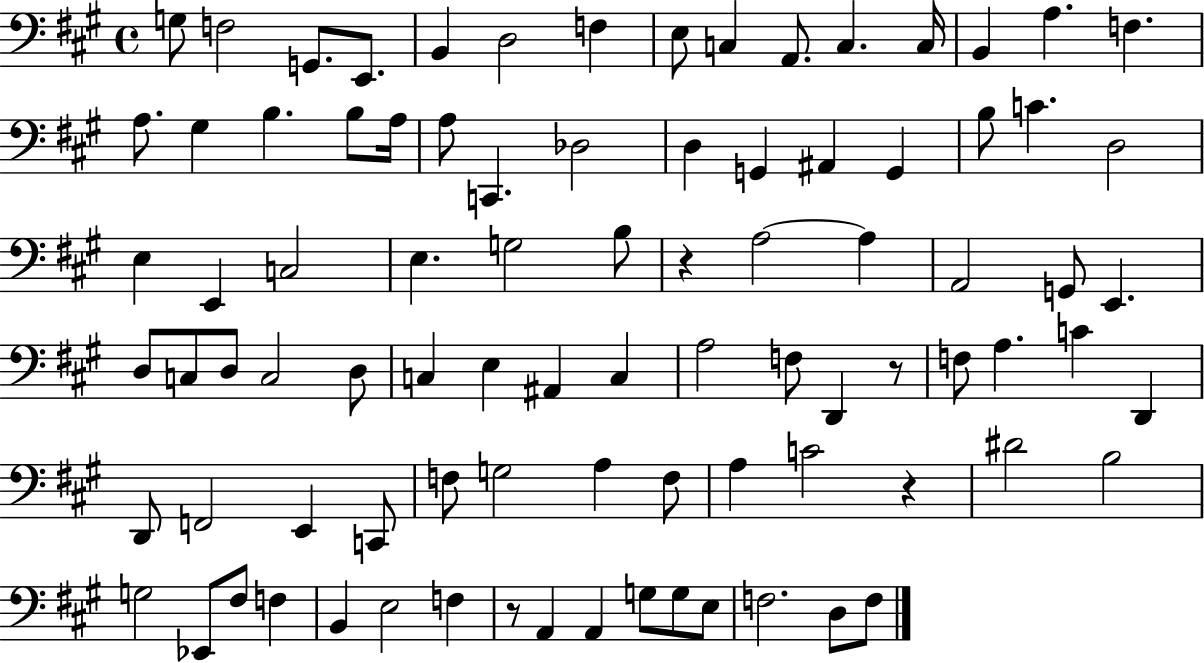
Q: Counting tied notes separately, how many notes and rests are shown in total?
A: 88